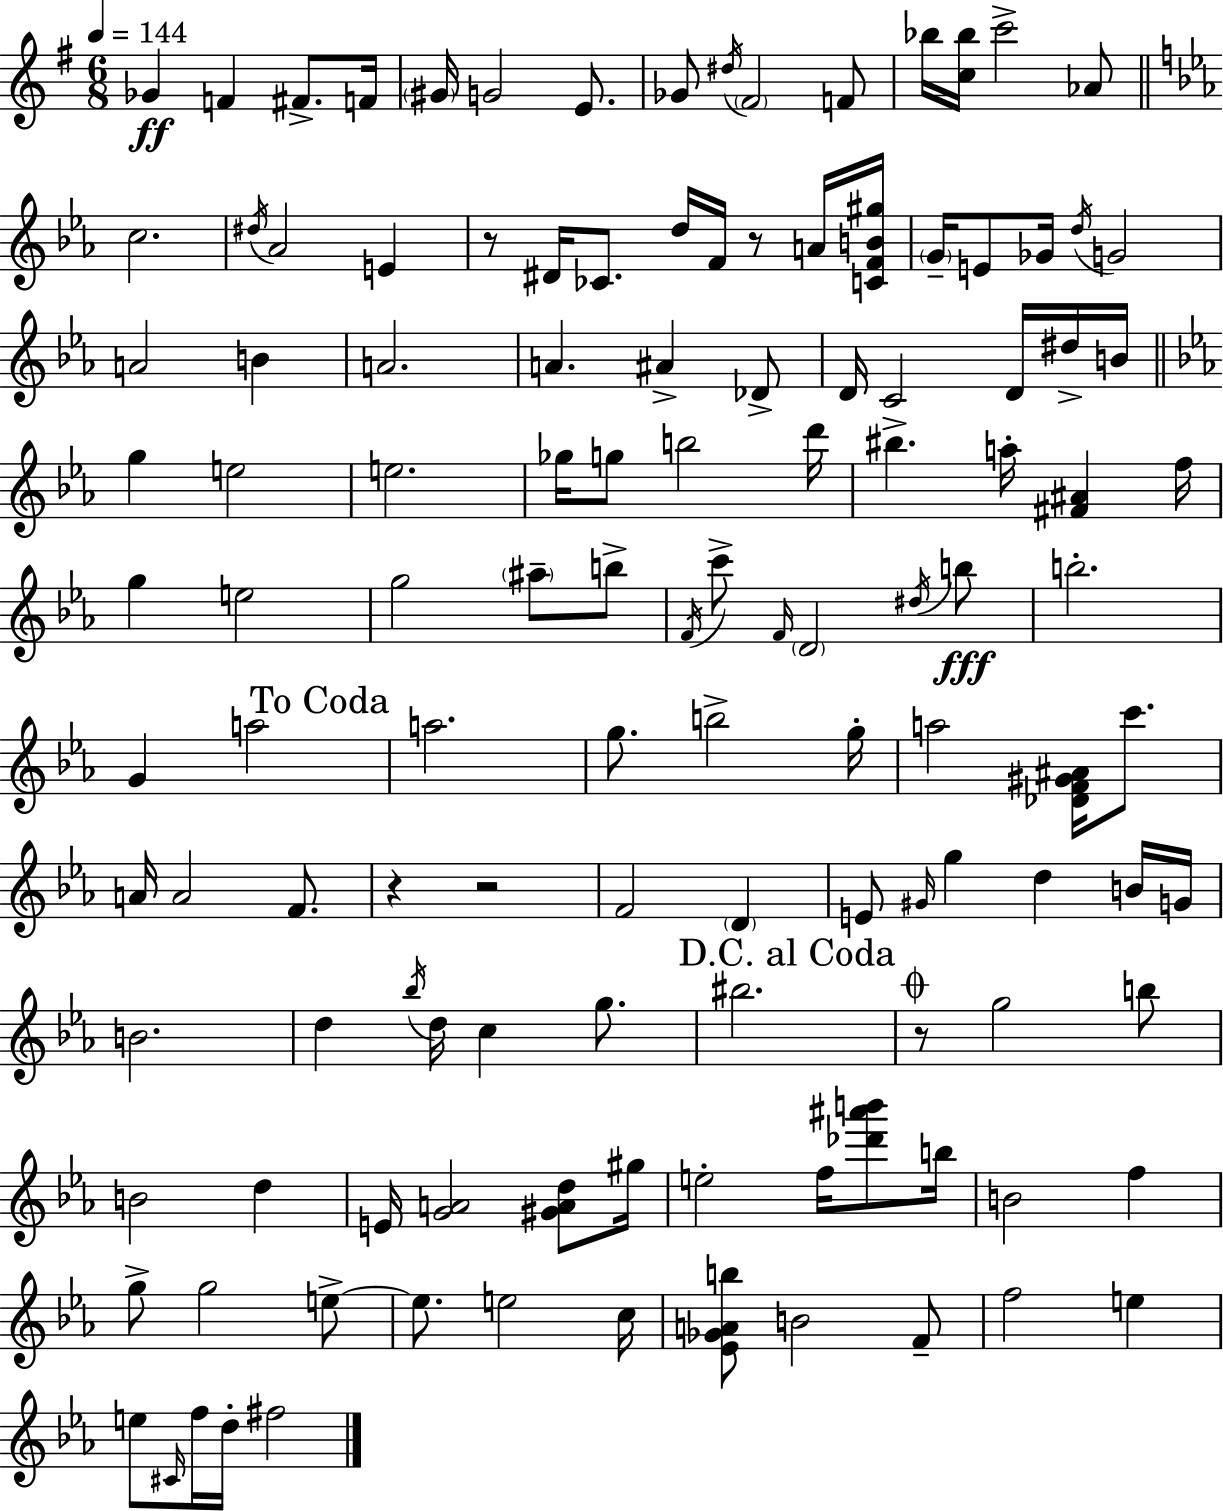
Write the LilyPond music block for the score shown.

{
  \clef treble
  \numericTimeSignature
  \time 6/8
  \key e \minor
  \tempo 4 = 144
  ges'4\ff f'4 fis'8.-> f'16 | \parenthesize gis'16 g'2 e'8. | ges'8 \acciaccatura { dis''16 } \parenthesize fis'2 f'8 | bes''16 <c'' bes''>16 c'''2-> aes'8 | \break \bar "||" \break \key ees \major c''2. | \acciaccatura { dis''16 } aes'2 e'4 | r8 dis'16 ces'8. d''16 f'16 r8 a'16 <c' f' b' gis''>16 | \parenthesize g'16-- e'8 ges'16 \acciaccatura { d''16 } g'2 | \break a'2 b'4 | a'2. | a'4. ais'4-> des'8-> | d'16 c'2 d'16 dis''16-> b'16 | \break \bar "||" \break \key ees \major g''4 e''2 | e''2. | ges''16 g''8 b''2 d'''16 | bis''4.-> a''16-. <fis' ais'>4 f''16 | \break g''4 e''2 | g''2 \parenthesize ais''8-- b''8-> | \acciaccatura { f'16 } c'''8-> \grace { f'16 } \parenthesize d'2 \acciaccatura { dis''16 }\fff b''8 | b''2.-. | \break g'4 a''2 | \once \override Score.RehearsalMark.break-visibility = #begin-of-line-invisible \once \override Score.RehearsalMark.self-alignment-X = #RIGHT \mark "To Coda" a''2. | g''8. b''2-> g''16-. | a''2 <des' f' gis' ais'>16 c'''8. | \break a'16 a'2 f'8. | r4 r2 | f'2 \parenthesize d'4 | e'8 \grace { gis'16 } g''4 d''4 b'16 g'16 | \break b'2. | d''4 \acciaccatura { bes''16 } d''16 c''4 g''8. | bis''2. | \once \override Score.RehearsalMark.break-visibility = #begin-of-line-invisible \once \override Score.RehearsalMark.self-alignment-X = #RIGHT \mark "D.C. al Coda" <>^\markup { \musicglyph "scripts.coda" } r8 g''2 b''8 | \break b'2 d''4 | e'16 <g' a'>2 <gis' a' d''>8 gis''16 | e''2-. f''16 <des''' ais''' b'''>8 b''16 | b'2 f''4 | \break g''8-> g''2 e''8->~ | e''8. e''2 c''16 | <ees' ges' a' b''>8 b'2 f'8-- | f''2 e''4 | \break e''8 \grace { cis'16 } f''16 d''16-. fis''2 | \bar "|."
}